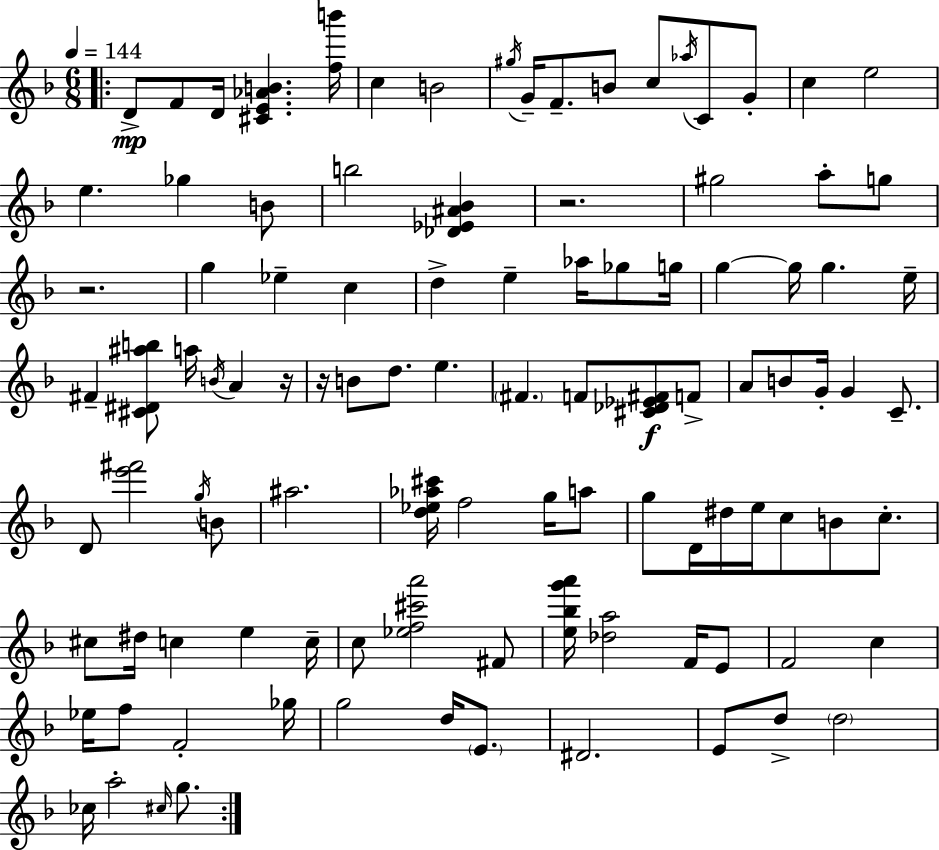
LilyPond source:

{
  \clef treble
  \numericTimeSignature
  \time 6/8
  \key f \major
  \tempo 4 = 144
  \repeat volta 2 { \bar ".|:" d'8->\mp f'8 d'16 <cis' e' aes' b'>4. <f'' b'''>16 | c''4 b'2 | \acciaccatura { gis''16 } g'16-- f'8.-- b'8 c''8 \acciaccatura { aes''16 } c'8 g'8-. | c''4 e''2 | \break e''4. ges''4 b'8 | b''2 <des' ees' ais' bes'>4 | r2. | gis''2 a''8-. g''8 | \break r2. | g''4 ees''4-- c''4 | d''4-> e''4-- aes''16 ges''8 g''16 | g''4~ g''16 g''4. e''16-- | \break fis'4-- <cis' dis' ais'' b''>8 a''16 \acciaccatura { b'16 } a'4 r16 | r16 b'8 d''8. e''4. | \parenthesize fis'4. f'8 <cis' des' ees' fis'>8\f f'8-> | a'8 b'8 g'16-. g'4 c'8.-- | \break d'8 <e''' fis'''>2 \acciaccatura { g''16 } b'8 | ais''2. | <d'' ees'' aes'' cis'''>16 f''2 g''16 a''8 | g''8 d'16 dis''16 e''16 c''8 b'8 c''8.-. | \break cis''8 dis''16 c''4 e''4 c''16-- | c''8 <ees'' f'' cis''' a'''>2 fis'8 | <e'' bes'' g''' a'''>16 <des'' a''>2 f'16 e'8 | f'2 c''4 | \break ees''16 f''8 f'2-. ges''16 | g''2 d''16 \parenthesize e'8. | dis'2. | e'8 d''8-> \parenthesize d''2 | \break ces''16 a''2-. \grace { cis''16 } g''8. | }
}